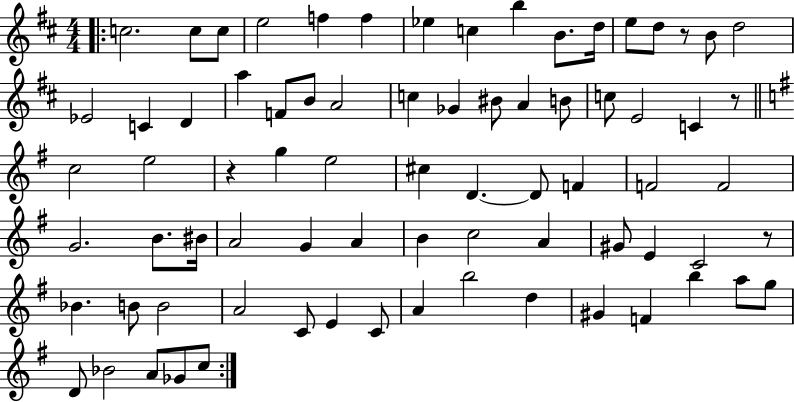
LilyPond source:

{
  \clef treble
  \numericTimeSignature
  \time 4/4
  \key d \major
  \repeat volta 2 { \bar ".|:" c''2. c''8 c''8 | e''2 f''4 f''4 | ees''4 c''4 b''4 b'8. d''16 | e''8 d''8 r8 b'8 d''2 | \break ees'2 c'4 d'4 | a''4 f'8 b'8 a'2 | c''4 ges'4 bis'8 a'4 b'8 | c''8 e'2 c'4 r8 | \break \bar "||" \break \key g \major c''2 e''2 | r4 g''4 e''2 | cis''4 d'4.~ d'8 f'4 | f'2 f'2 | \break g'2. b'8. bis'16 | a'2 g'4 a'4 | b'4 c''2 a'4 | gis'8 e'4 c'2 r8 | \break bes'4. b'8 b'2 | a'2 c'8 e'4 c'8 | a'4 b''2 d''4 | gis'4 f'4 b''4 a''8 g''8 | \break d'8 bes'2 a'8 ges'8 c''8 | }
}